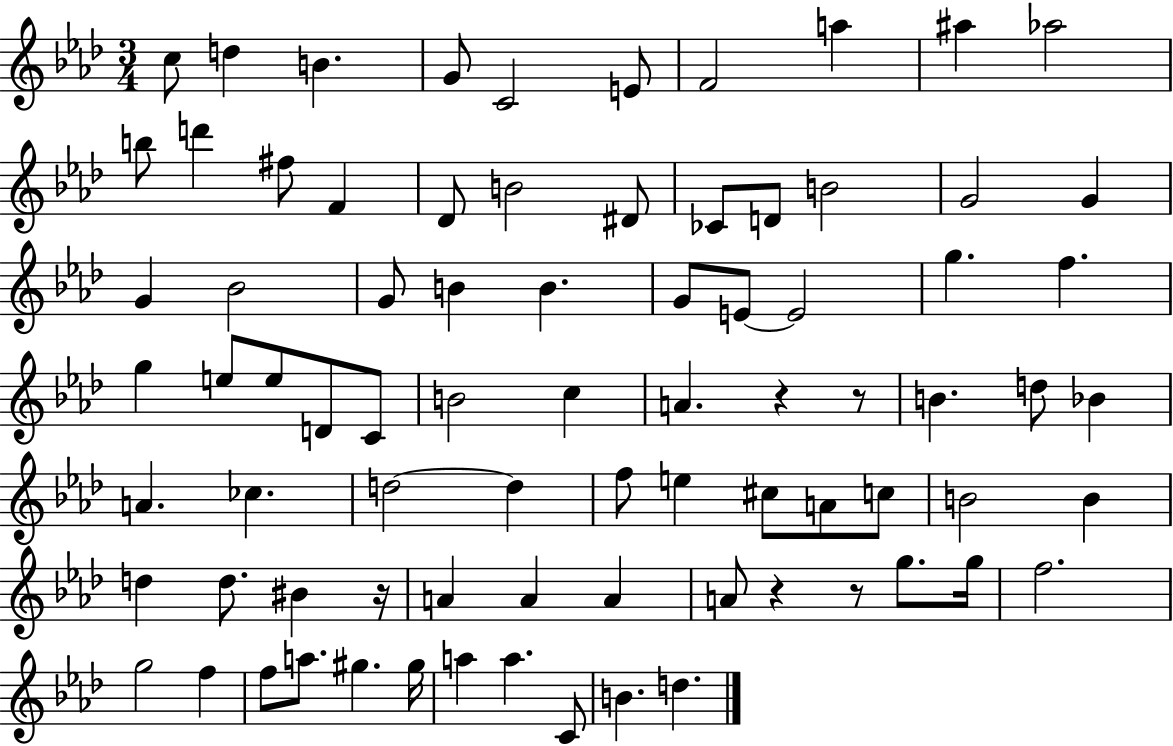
{
  \clef treble
  \numericTimeSignature
  \time 3/4
  \key aes \major
  c''8 d''4 b'4. | g'8 c'2 e'8 | f'2 a''4 | ais''4 aes''2 | \break b''8 d'''4 fis''8 f'4 | des'8 b'2 dis'8 | ces'8 d'8 b'2 | g'2 g'4 | \break g'4 bes'2 | g'8 b'4 b'4. | g'8 e'8~ e'2 | g''4. f''4. | \break g''4 e''8 e''8 d'8 c'8 | b'2 c''4 | a'4. r4 r8 | b'4. d''8 bes'4 | \break a'4. ces''4. | d''2~ d''4 | f''8 e''4 cis''8 a'8 c''8 | b'2 b'4 | \break d''4 d''8. bis'4 r16 | a'4 a'4 a'4 | a'8 r4 r8 g''8. g''16 | f''2. | \break g''2 f''4 | f''8 a''8. gis''4. gis''16 | a''4 a''4. c'8 | b'4. d''4. | \break \bar "|."
}